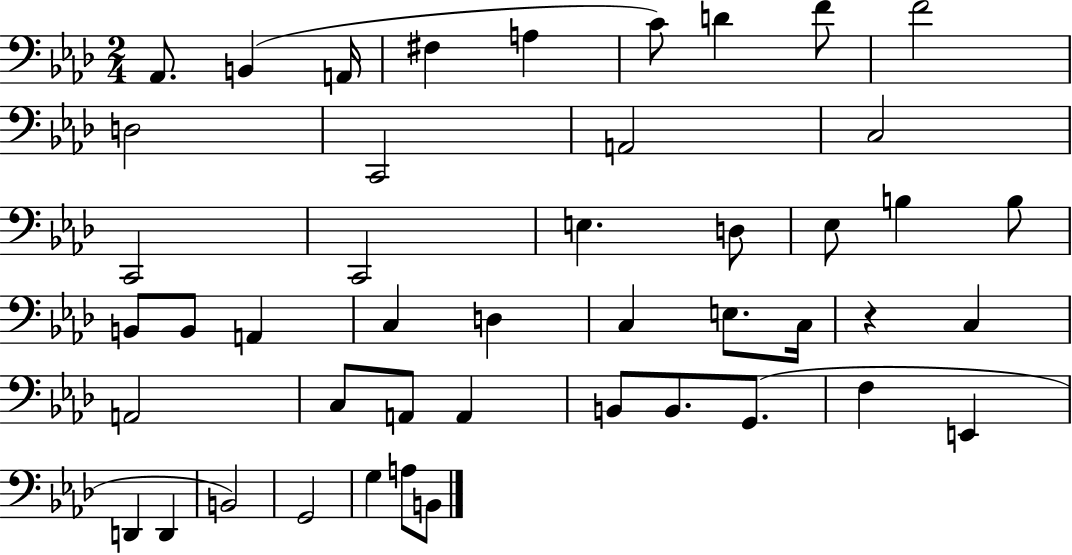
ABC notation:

X:1
T:
M:2/4
L:1/8
K:Ab clef=bass
A,,3/2 (=B,,2 =A,,/2 | ^F,2 =A,2 | C) =D2 F | F4 |
=D,4 | C,,4 | =A,,4 | C,4 |
C,,4 | C,,4 | =E,3 =D, | E, =B,2 =B, |
=B,, =B,, =A,,2 | C,2 =D,2 | C,2 =E,3/2 C,/2 | z2 C,2 |
=A,,4 | C, =A,, =A,,2 | =B,, =B,,3/2 (G,,3/2 | F,2 =E,,2 |
=D,,2 =D,,2 | =B,,4) | G,,4 | G,2 =A, =B,, |]